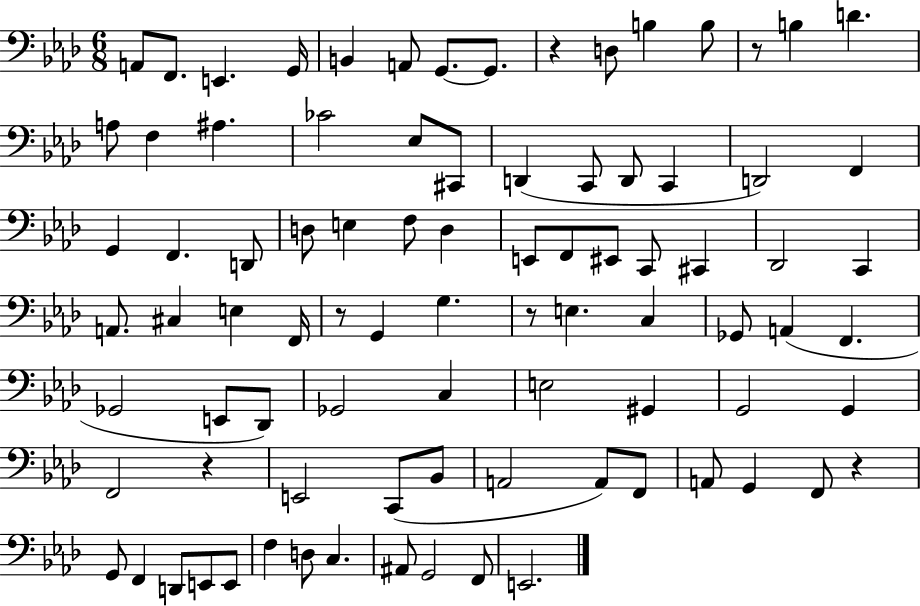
A2/e F2/e. E2/q. G2/s B2/q A2/e G2/e. G2/e. R/q D3/e B3/q B3/e R/e B3/q D4/q. A3/e F3/q A#3/q. Cb4/h Eb3/e C#2/e D2/q C2/e D2/e C2/q D2/h F2/q G2/q F2/q. D2/e D3/e E3/q F3/e D3/q E2/e F2/e E#2/e C2/e C#2/q Db2/h C2/q A2/e. C#3/q E3/q F2/s R/e G2/q G3/q. R/e E3/q. C3/q Gb2/e A2/q F2/q. Gb2/h E2/e Db2/e Gb2/h C3/q E3/h G#2/q G2/h G2/q F2/h R/q E2/h C2/e Bb2/e A2/h A2/e F2/e A2/e G2/q F2/e R/q G2/e F2/q D2/e E2/e E2/e F3/q D3/e C3/q. A#2/e G2/h F2/e E2/h.